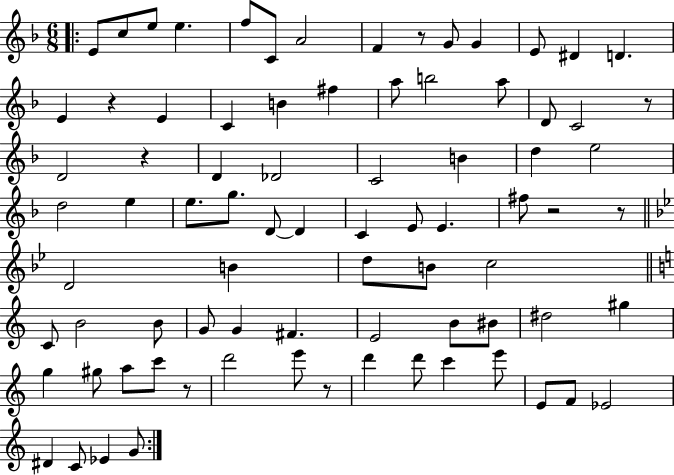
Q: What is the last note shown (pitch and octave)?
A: G4